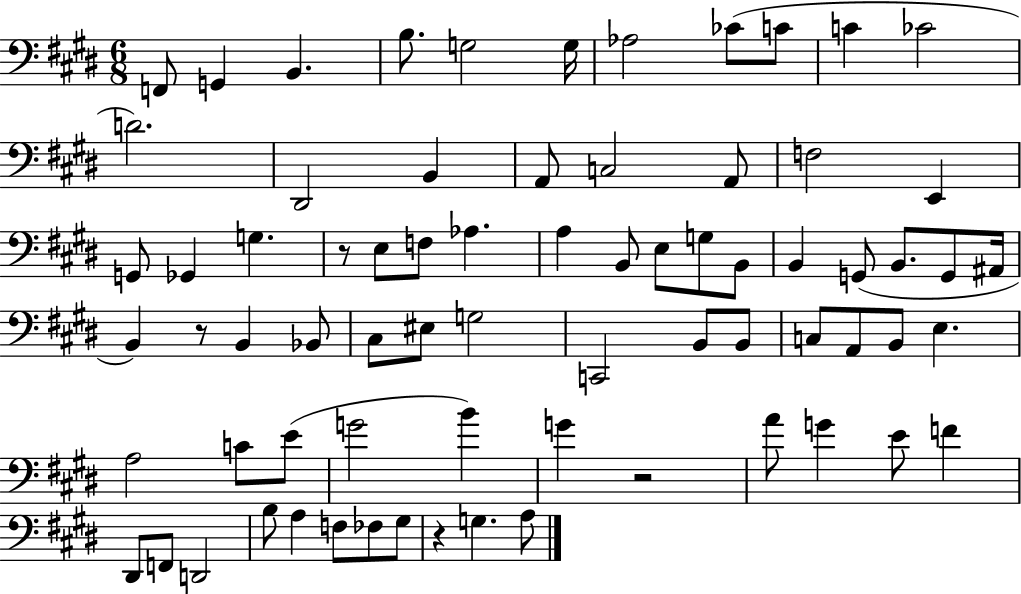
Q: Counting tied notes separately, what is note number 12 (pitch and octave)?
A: D4